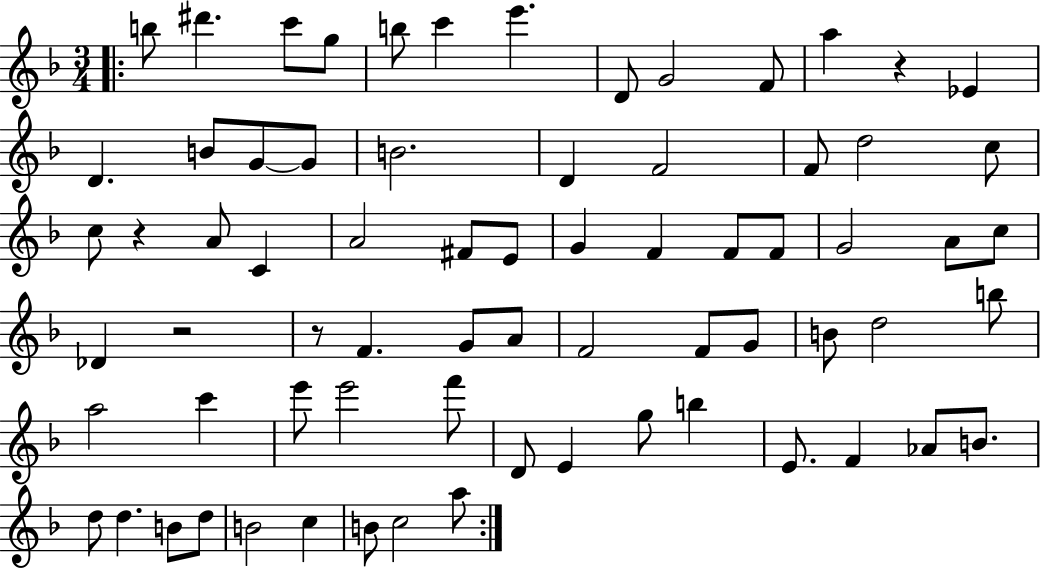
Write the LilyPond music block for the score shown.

{
  \clef treble
  \numericTimeSignature
  \time 3/4
  \key f \major
  \repeat volta 2 { \bar ".|:" b''8 dis'''4. c'''8 g''8 | b''8 c'''4 e'''4. | d'8 g'2 f'8 | a''4 r4 ees'4 | \break d'4. b'8 g'8~ g'8 | b'2. | d'4 f'2 | f'8 d''2 c''8 | \break c''8 r4 a'8 c'4 | a'2 fis'8 e'8 | g'4 f'4 f'8 f'8 | g'2 a'8 c''8 | \break des'4 r2 | r8 f'4. g'8 a'8 | f'2 f'8 g'8 | b'8 d''2 b''8 | \break a''2 c'''4 | e'''8 e'''2 f'''8 | d'8 e'4 g''8 b''4 | e'8. f'4 aes'8 b'8. | \break d''8 d''4. b'8 d''8 | b'2 c''4 | b'8 c''2 a''8 | }
}